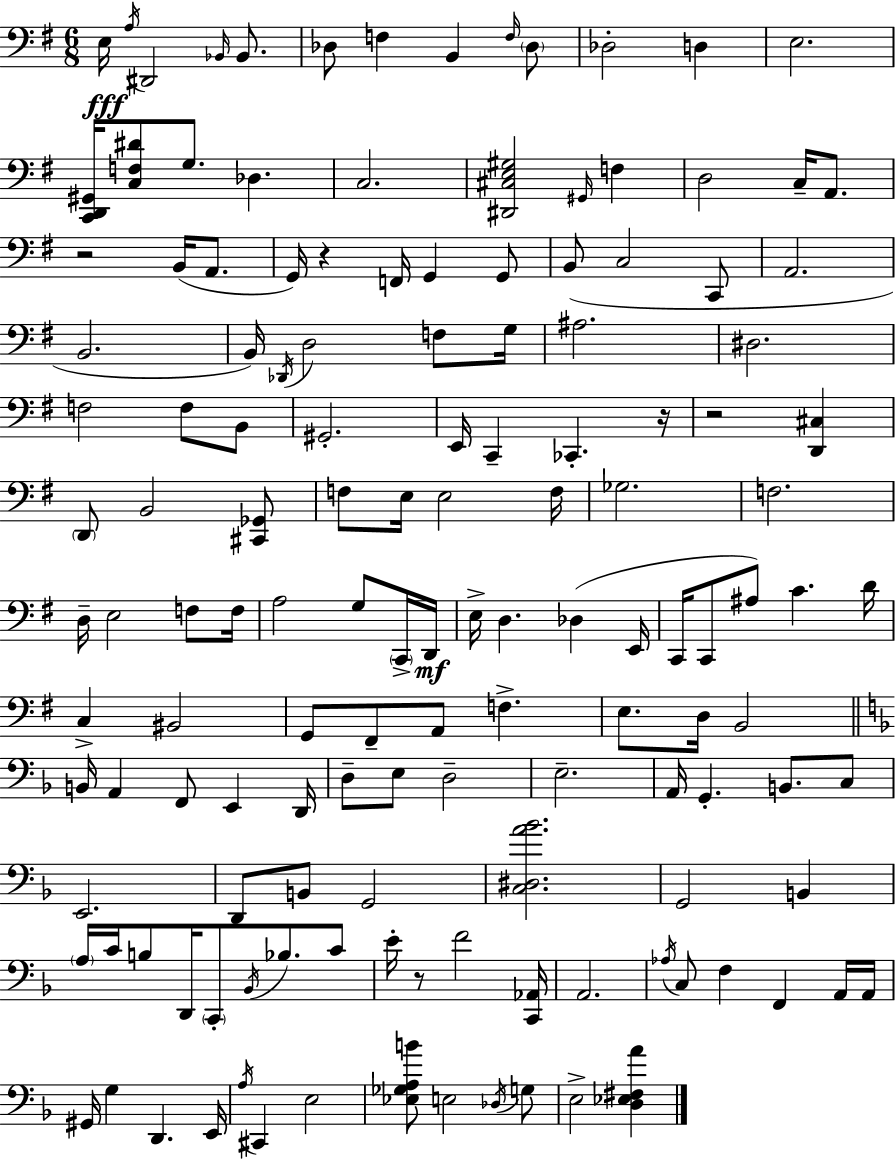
E3/s {A3/s} D#2/h {Bb2/s} Bb2/e. Db3/e F3/q B2/q {F3/s} Db3/e Db3/h D3/q E3/h. [C2,D2,G#2]/s [C3,F3,D#4]/e G3/e. Db3/q. C3/h. [D#2,C#3,E3,G#3]/h {G#2/s} F3/q D3/h C3/s A2/e. R/h B2/s A2/e. G2/s R/q F2/s G2/q G2/e B2/e C3/h C2/e A2/h. B2/h. B2/s {Db2/s} D3/h F3/e G3/s A#3/h. D#3/h. F3/h F3/e B2/e G#2/h. E2/s C2/q Cb2/q. R/s R/h [D2,C#3]/q D2/e B2/h [C#2,Gb2]/e F3/e E3/s E3/h F3/s Gb3/h. F3/h. D3/s E3/h F3/e F3/s A3/h G3/e C2/s D2/s E3/s D3/q. Db3/q E2/s C2/s C2/e A#3/e C4/q. D4/s C3/q B#2/h G2/e F#2/e A2/e F3/q. E3/e. D3/s B2/h B2/s A2/q F2/e E2/q D2/s D3/e E3/e D3/h E3/h. A2/s G2/q. B2/e. C3/e E2/h. D2/e B2/e G2/h [C3,D#3,A4,Bb4]/h. G2/h B2/q A3/s C4/s B3/e D2/s C2/e {Bb2/s} Bb3/e. C4/e E4/s R/e F4/h [C2,Ab2]/s A2/h. {Ab3/s} C3/e F3/q F2/q A2/s A2/s G#2/s G3/q D2/q. E2/s {A3/s} C#2/q E3/h [Eb3,Gb3,A3,B4]/e E3/h {Db3/s} G3/e E3/h [D3,Eb3,F#3,A4]/q